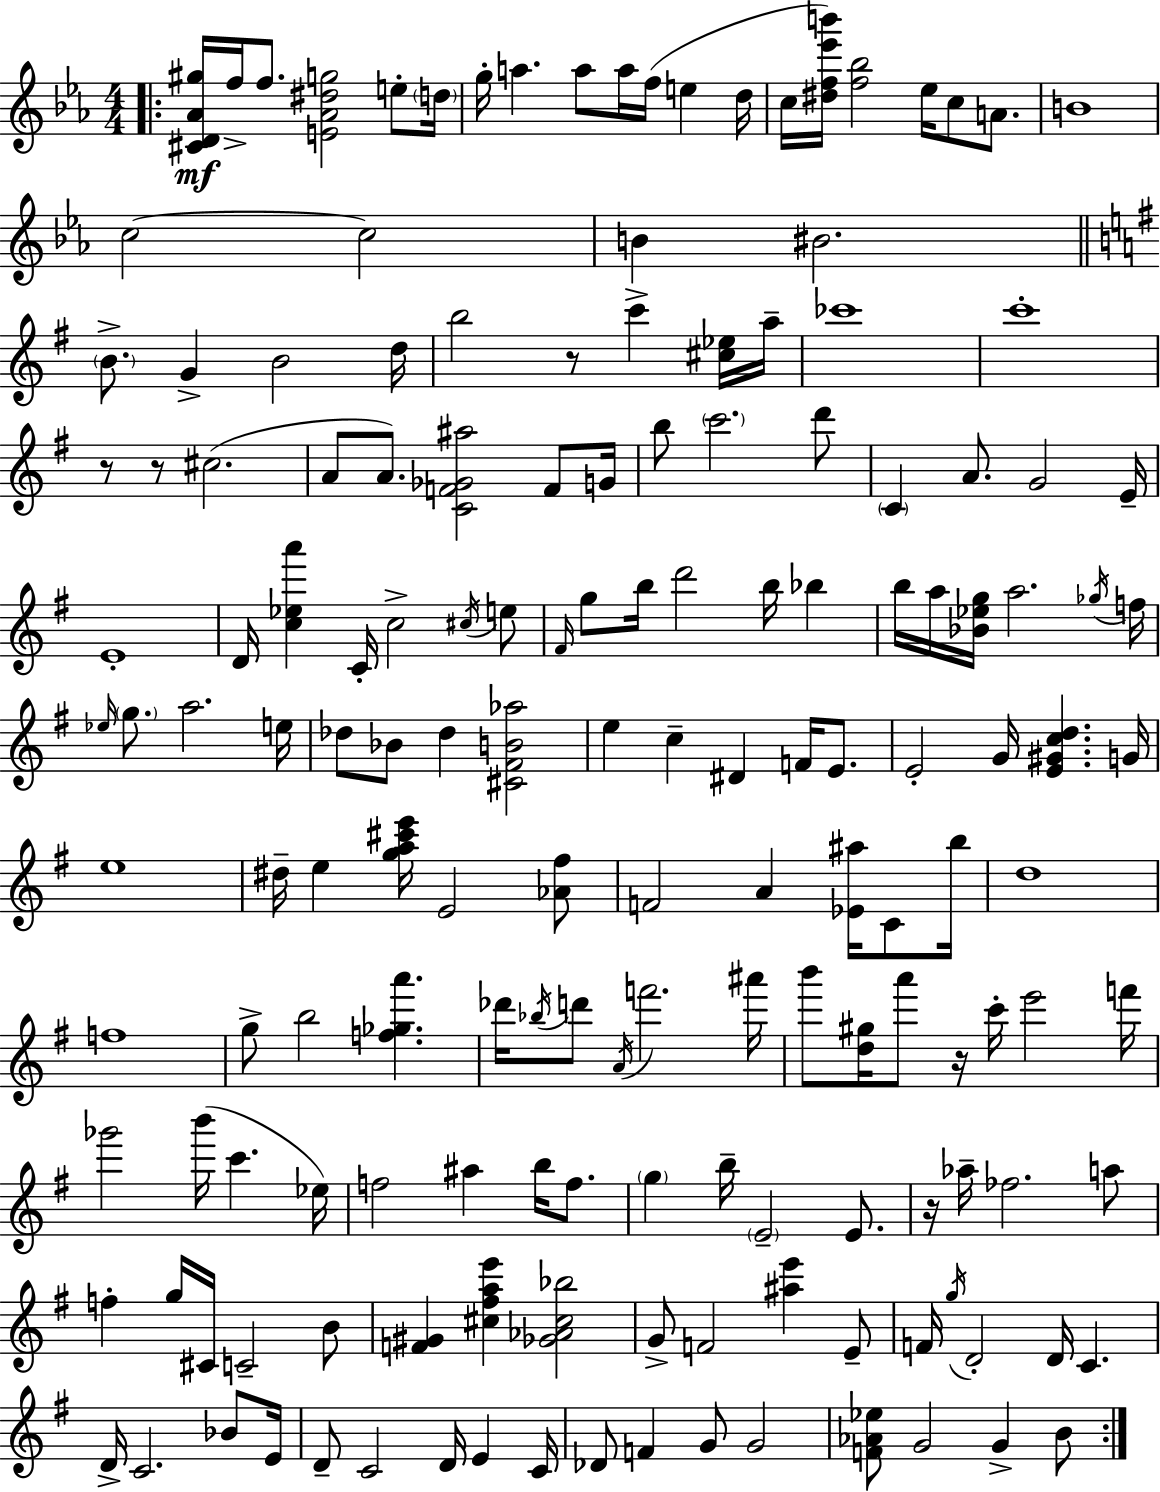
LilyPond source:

{
  \clef treble
  \numericTimeSignature
  \time 4/4
  \key c \minor
  \repeat volta 2 { \bar ".|:" <cis' d' aes' gis''>16\mf f''16-> f''8. <e' aes' dis'' g''>2 e''8-. \parenthesize d''16 | g''16-. a''4. a''8 a''16 f''16( e''4 d''16 | c''16 <dis'' f'' ees''' b'''>16) <f'' bes''>2 ees''16 c''8 a'8. | b'1 | \break c''2~ c''2 | b'4 bis'2. | \bar "||" \break \key e \minor \parenthesize b'8.-> g'4-> b'2 d''16 | b''2 r8 c'''4-> <cis'' ees''>16 a''16-- | ces'''1 | c'''1-. | \break r8 r8 cis''2.( | a'8 a'8.) <c' f' ges' ais''>2 f'8 g'16 | b''8 \parenthesize c'''2. d'''8 | \parenthesize c'4 a'8. g'2 e'16-- | \break e'1-. | d'16 <c'' ees'' a'''>4 c'16-. c''2-> \acciaccatura { cis''16 } e''8 | \grace { fis'16 } g''8 b''16 d'''2 b''16 bes''4 | b''16 a''16 <bes' ees'' g''>16 a''2. \acciaccatura { ges''16 } f''16 | \break \grace { ees''16 } \parenthesize g''8. a''2. e''16 | des''8 bes'8 des''4 <cis' fis' b' aes''>2 | e''4 c''4-- dis'4 f'16 e'8. | e'2-. g'16 <e' gis' c'' d''>4. g'16 | \break e''1 | dis''16-- e''4 <g'' a'' cis''' e'''>16 e'2 <aes' fis''>8 | f'2 a'4 <ees' ais''>16 c'8 b''16 | d''1 | \break f''1 | g''8-> b''2 <f'' ges'' a'''>4. | des'''16 \acciaccatura { bes''16 } d'''8 \acciaccatura { a'16 } f'''2. ais'''16 | b'''8 <d'' gis''>16 a'''8 r16 c'''16-. e'''2 f'''16 | \break ges'''2 b'''16( c'''4. ees''16) | f''2 ais''4 b''16 f''8. | \parenthesize g''4 b''16-- \parenthesize e'2-- e'8. | r16 aes''16-- fes''2. a''8 | \break f''4-. g''16 cis'16 c'2-- b'8 | <f' gis'>4 <cis'' fis'' a'' e'''>4 <ges' aes' cis'' bes''>2 | g'8-> f'2 <ais'' e'''>4 e'8-- | f'16 \acciaccatura { g''16 } d'2-. d'16 c'4. | \break d'16-> c'2. bes'8 e'16 | d'8-- c'2 d'16 e'4 c'16 | des'8 f'4 g'8 g'2 | <f' aes' ees''>8 g'2 g'4-> b'8 | \break }
}